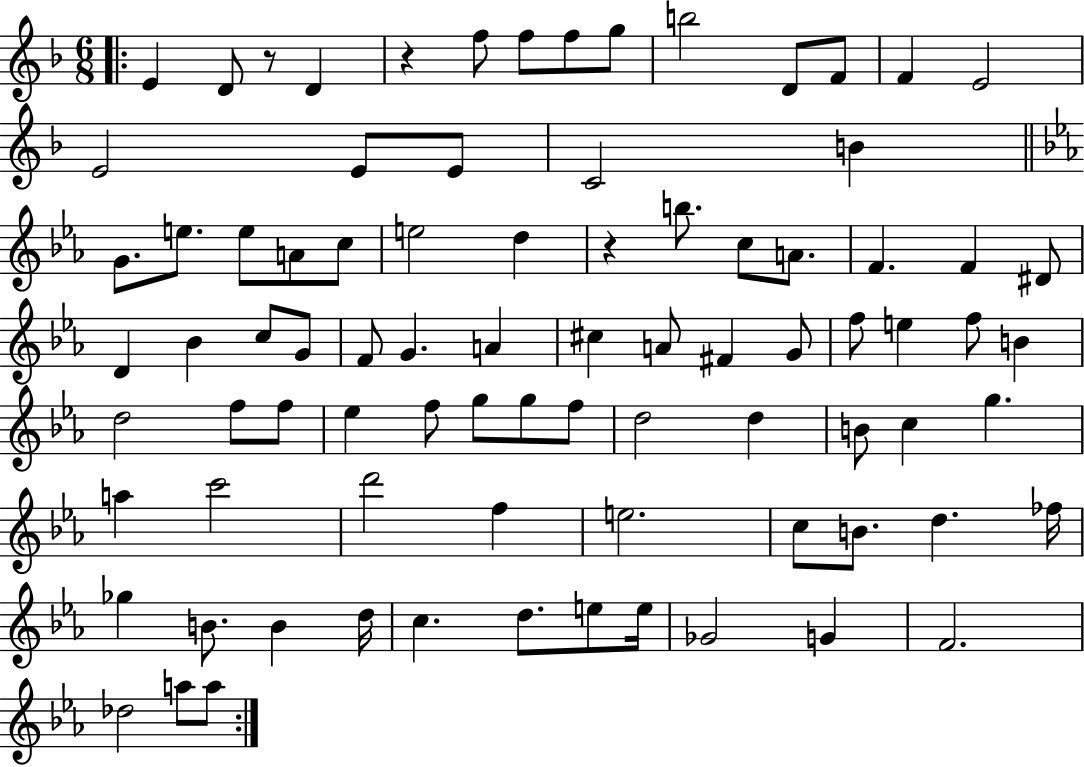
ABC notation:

X:1
T:
M:6/8
L:1/8
K:F
|: E2 D z D2 | z2 f f f g | =b4 D F | F2 E4 |
E4 E E | C4 =B2 ||
K:Cm
G3/2 =e3/2 =e =A c | =e4 d2 | z2 =b3/2 c =A3/2 | F3 F2 ^D |
D2 B2 c G | F G3 =A2 | ^c2 =A ^F2 G | f =e2 f =B2 |
d4 f f | e2 f g g f | d4 d2 | =B c2 g3 |
=a2 c'4 | d'4 f2 | =e6 | c =B3/2 d3 _f/2 |
_g2 =B3/2 =B2 d/2 | c3 d3/2 =e =e/2 | _G4 =G2 | F6 |
_d4 =a =a :|